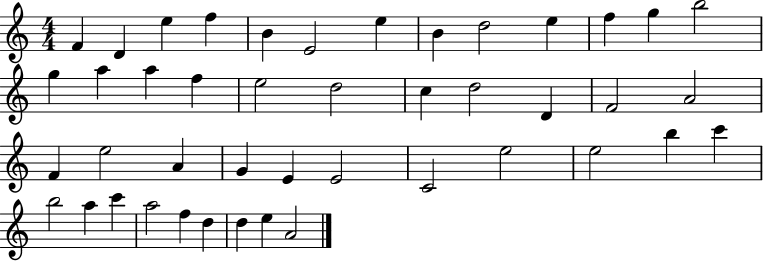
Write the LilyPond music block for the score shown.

{
  \clef treble
  \numericTimeSignature
  \time 4/4
  \key c \major
  f'4 d'4 e''4 f''4 | b'4 e'2 e''4 | b'4 d''2 e''4 | f''4 g''4 b''2 | \break g''4 a''4 a''4 f''4 | e''2 d''2 | c''4 d''2 d'4 | f'2 a'2 | \break f'4 e''2 a'4 | g'4 e'4 e'2 | c'2 e''2 | e''2 b''4 c'''4 | \break b''2 a''4 c'''4 | a''2 f''4 d''4 | d''4 e''4 a'2 | \bar "|."
}